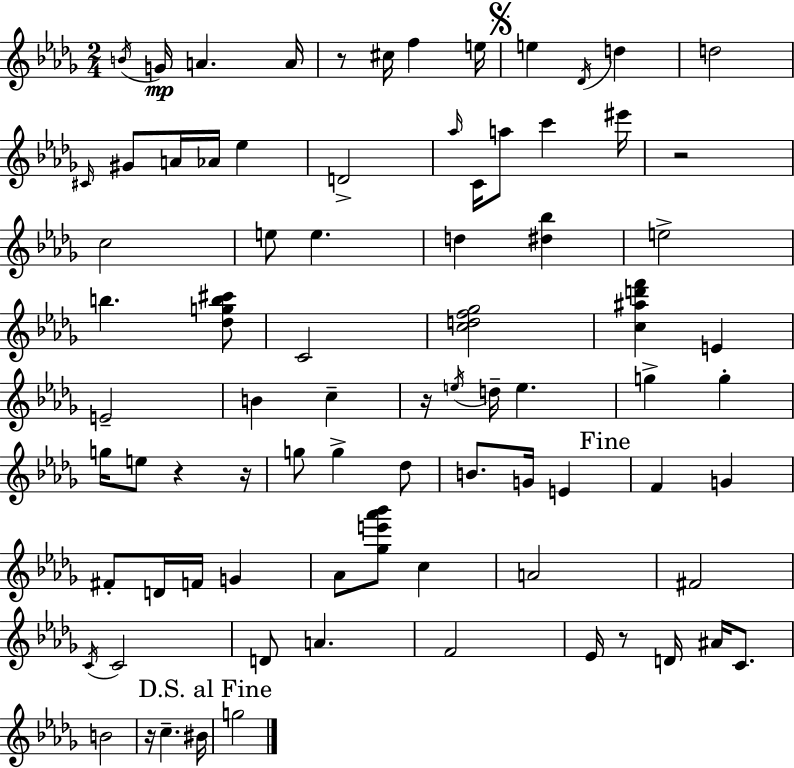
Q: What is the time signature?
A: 2/4